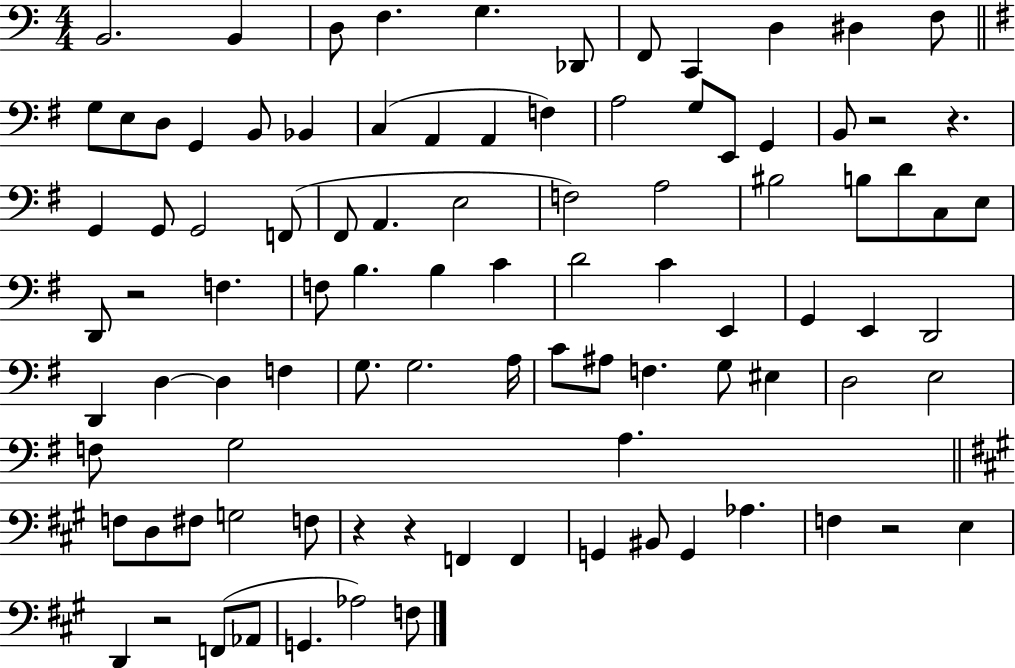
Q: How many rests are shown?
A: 7